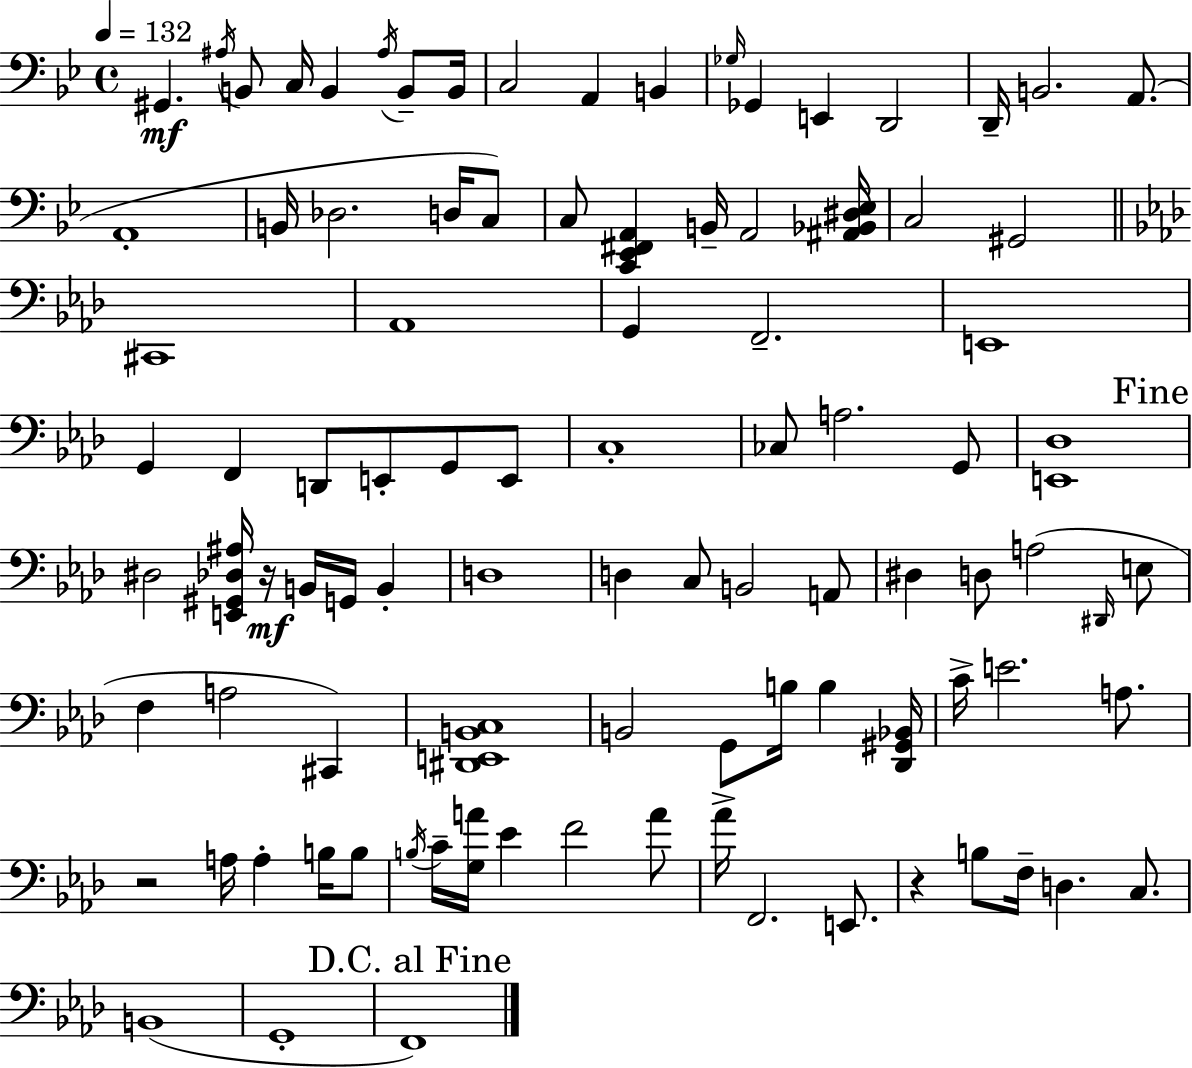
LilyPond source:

{
  \clef bass
  \time 4/4
  \defaultTimeSignature
  \key bes \major
  \tempo 4 = 132
  gis,4.\mf \acciaccatura { ais16 } b,8 c16 b,4 \acciaccatura { ais16 } b,8-- b,16 | c2 a,4 b,4 | \grace { ges16 } ges,4 e,4 d,2 | d,16-- b,2. a,8.( | \break a,1-. | b,16 des2. d16 c8) | c8 <c, ees, fis, a,>4 b,16-- a,2 <ais, bes, dis ees>16 | c2 gis,2 | \break \bar "||" \break \key aes \major cis,1 | aes,1 | g,4 f,2.-- | e,1 | \break g,4 f,4 d,8 e,8-. g,8 e,8 | c1-. | ces8 a2. g,8 | <e, des>1 | \break \once \override Score.RehearsalMark.break-visibility = #begin-of-line-invisible \once \override Score.RehearsalMark.self-alignment-X = #RIGHT \mark "Fine" dis2 <e, gis, des ais>16 r16\mf b,16 g,16 b,4-. | d1 | d4 c8 b,2 a,8 | dis4 d8 a2( \grace { dis,16 } e8 | \break f4 a2 cis,4) | <dis, e, b, c>1 | b,2 g,8 b16 b4 <des, gis, bes,>16 | c'16-> e'2. a8. | \break r2 a16 a4-. b16 b8 | \acciaccatura { b16 } c'16-- <g a'>16 ees'4 f'2 a'8 | aes'16-> f,2. e,8. | r4 b8 f16-- d4. c8. | \break b,1( | g,1-. | f,1) | \once \override Score.RehearsalMark.break-visibility = #begin-of-line-invisible \once \override Score.RehearsalMark.self-alignment-X = #RIGHT \mark "D.C. al Fine" \bar "|."
}